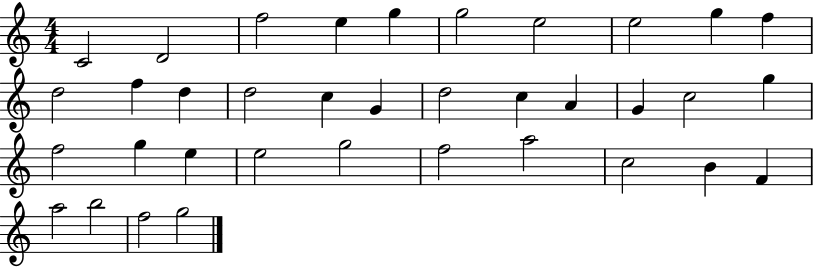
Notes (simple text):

C4/h D4/h F5/h E5/q G5/q G5/h E5/h E5/h G5/q F5/q D5/h F5/q D5/q D5/h C5/q G4/q D5/h C5/q A4/q G4/q C5/h G5/q F5/h G5/q E5/q E5/h G5/h F5/h A5/h C5/h B4/q F4/q A5/h B5/h F5/h G5/h